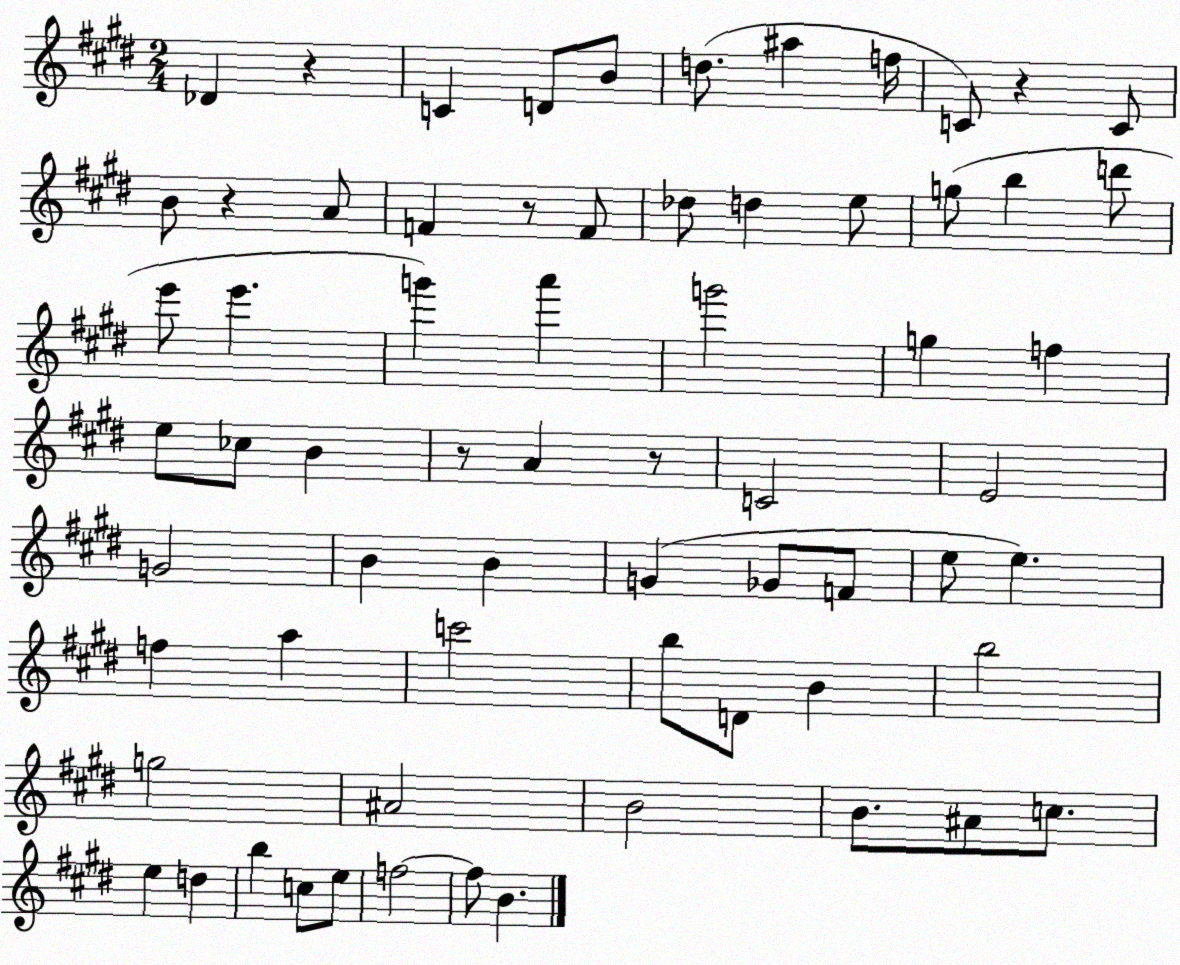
X:1
T:
M:2/4
L:1/8
K:E
_D2 z2 | =C2 =D B | (=d3/2 ^a2 =f/2 | =C) z2 =C |
B z2 A | =F2 z =F | _d =d2 e | (=g b2 =d' |
e' e'3 | =g'2) a'2 | =g'4 | =g2 =f2 |
e _c B2 | z A2 z | =C4 | E4 |
=G4 | B2 B2 | (=G2 _G =F | e e3) |
=f2 a2 | =c'4 | b =D B2 | b4 |
=g4 | ^A4 | B4 | B3/2 ^A =c3/2 |
e2 =d2 | b2 =c e | =f4- | =f B3 |]